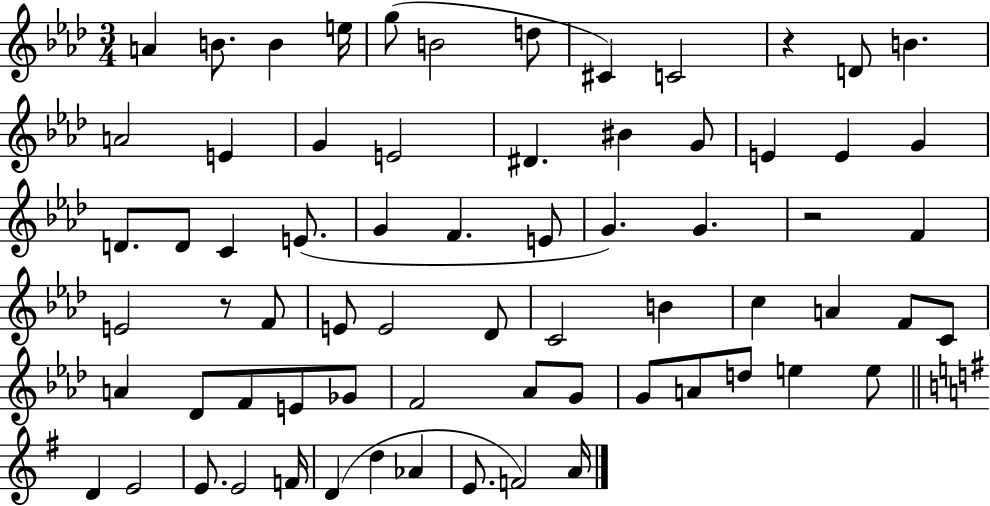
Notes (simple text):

A4/q B4/e. B4/q E5/s G5/e B4/h D5/e C#4/q C4/h R/q D4/e B4/q. A4/h E4/q G4/q E4/h D#4/q. B#4/q G4/e E4/q E4/q G4/q D4/e. D4/e C4/q E4/e. G4/q F4/q. E4/e G4/q. G4/q. R/h F4/q E4/h R/e F4/e E4/e E4/h Db4/e C4/h B4/q C5/q A4/q F4/e C4/e A4/q Db4/e F4/e E4/e Gb4/e F4/h Ab4/e G4/e G4/e A4/e D5/e E5/q E5/e D4/q E4/h E4/e. E4/h F4/s D4/q D5/q Ab4/q E4/e. F4/h A4/s